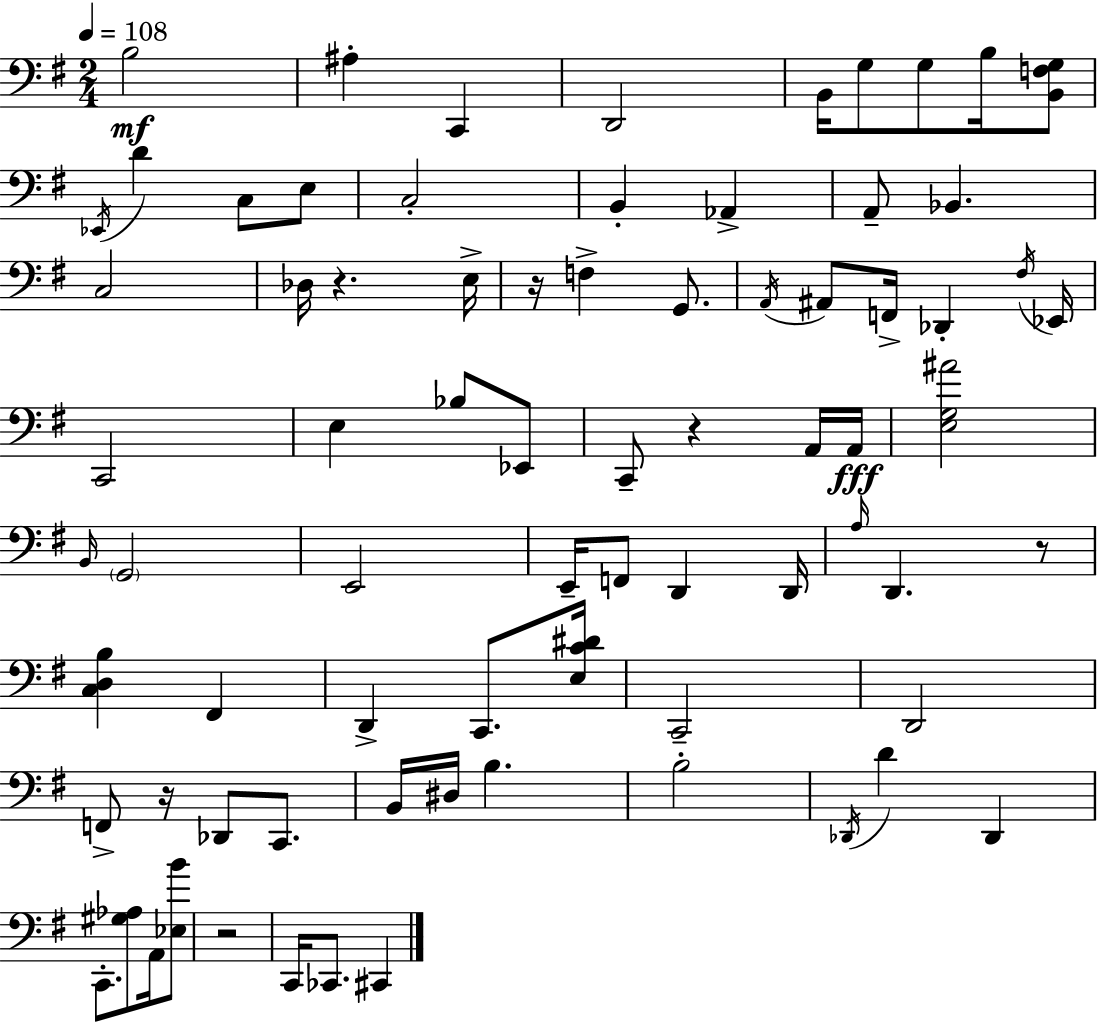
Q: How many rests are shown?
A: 6